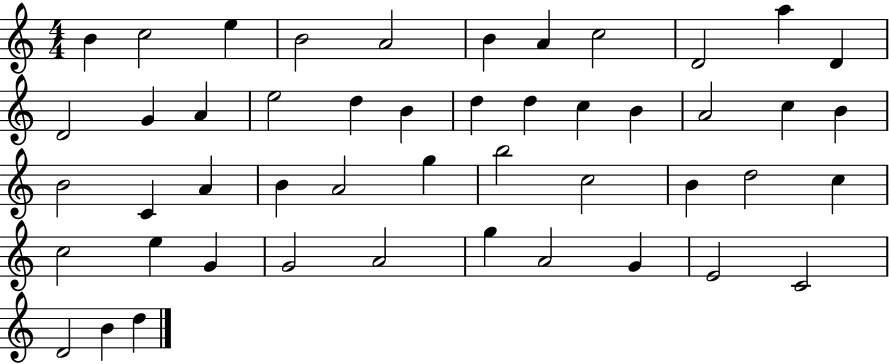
B4/q C5/h E5/q B4/h A4/h B4/q A4/q C5/h D4/h A5/q D4/q D4/h G4/q A4/q E5/h D5/q B4/q D5/q D5/q C5/q B4/q A4/h C5/q B4/q B4/h C4/q A4/q B4/q A4/h G5/q B5/h C5/h B4/q D5/h C5/q C5/h E5/q G4/q G4/h A4/h G5/q A4/h G4/q E4/h C4/h D4/h B4/q D5/q